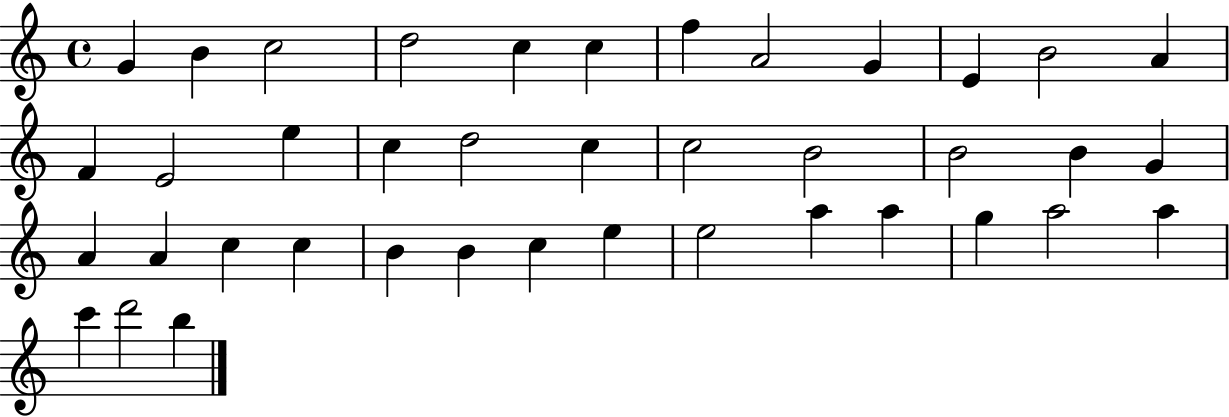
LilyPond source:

{
  \clef treble
  \time 4/4
  \defaultTimeSignature
  \key c \major
  g'4 b'4 c''2 | d''2 c''4 c''4 | f''4 a'2 g'4 | e'4 b'2 a'4 | \break f'4 e'2 e''4 | c''4 d''2 c''4 | c''2 b'2 | b'2 b'4 g'4 | \break a'4 a'4 c''4 c''4 | b'4 b'4 c''4 e''4 | e''2 a''4 a''4 | g''4 a''2 a''4 | \break c'''4 d'''2 b''4 | \bar "|."
}